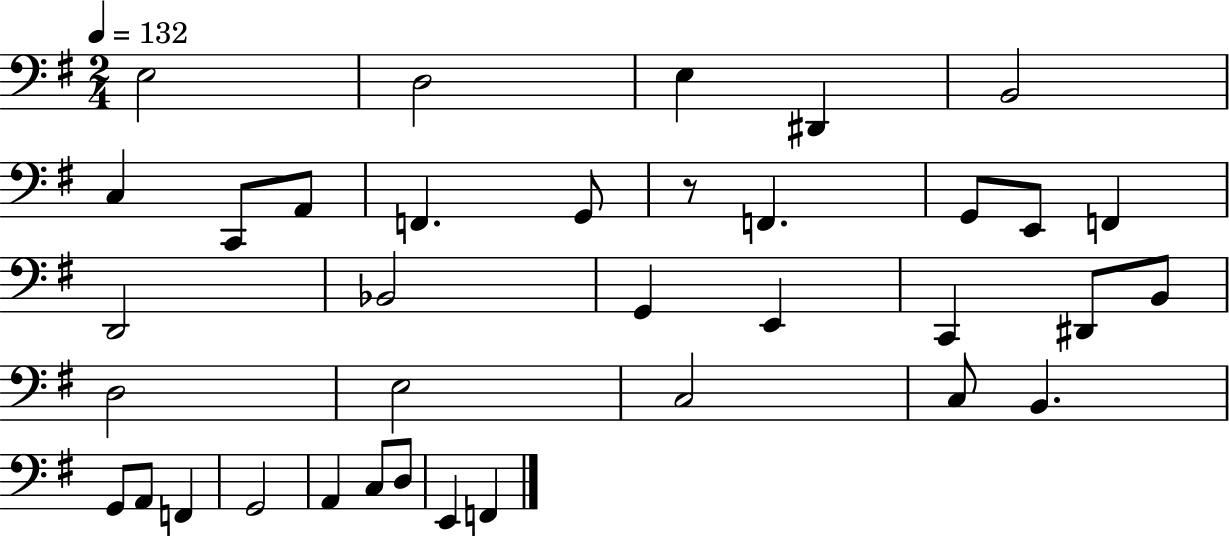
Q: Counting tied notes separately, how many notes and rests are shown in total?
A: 36